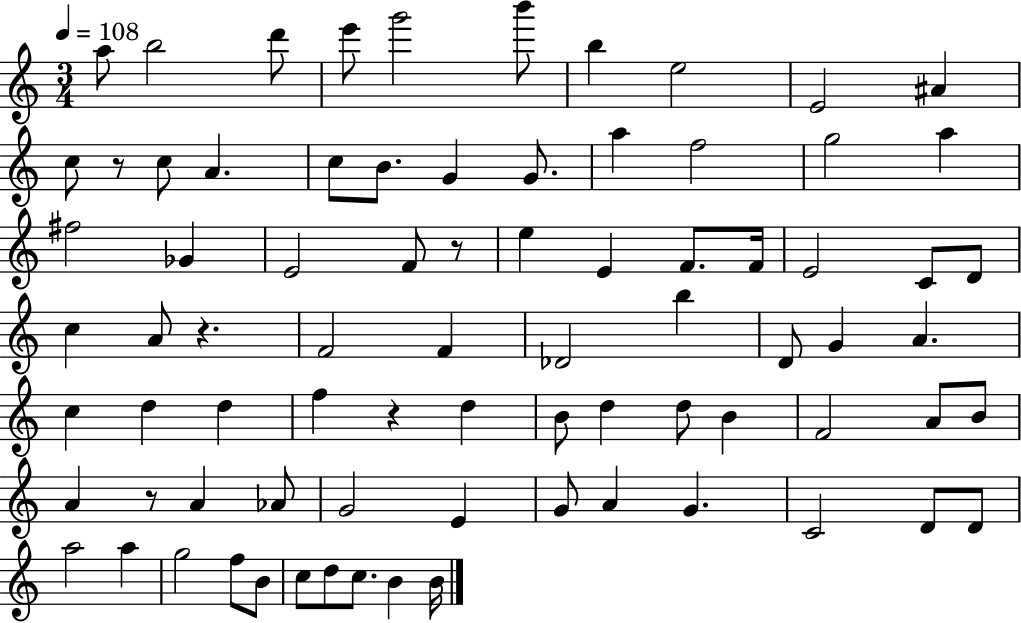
{
  \clef treble
  \numericTimeSignature
  \time 3/4
  \key c \major
  \tempo 4 = 108
  a''8 b''2 d'''8 | e'''8 g'''2 b'''8 | b''4 e''2 | e'2 ais'4 | \break c''8 r8 c''8 a'4. | c''8 b'8. g'4 g'8. | a''4 f''2 | g''2 a''4 | \break fis''2 ges'4 | e'2 f'8 r8 | e''4 e'4 f'8. f'16 | e'2 c'8 d'8 | \break c''4 a'8 r4. | f'2 f'4 | des'2 b''4 | d'8 g'4 a'4. | \break c''4 d''4 d''4 | f''4 r4 d''4 | b'8 d''4 d''8 b'4 | f'2 a'8 b'8 | \break a'4 r8 a'4 aes'8 | g'2 e'4 | g'8 a'4 g'4. | c'2 d'8 d'8 | \break a''2 a''4 | g''2 f''8 b'8 | c''8 d''8 c''8. b'4 b'16 | \bar "|."
}